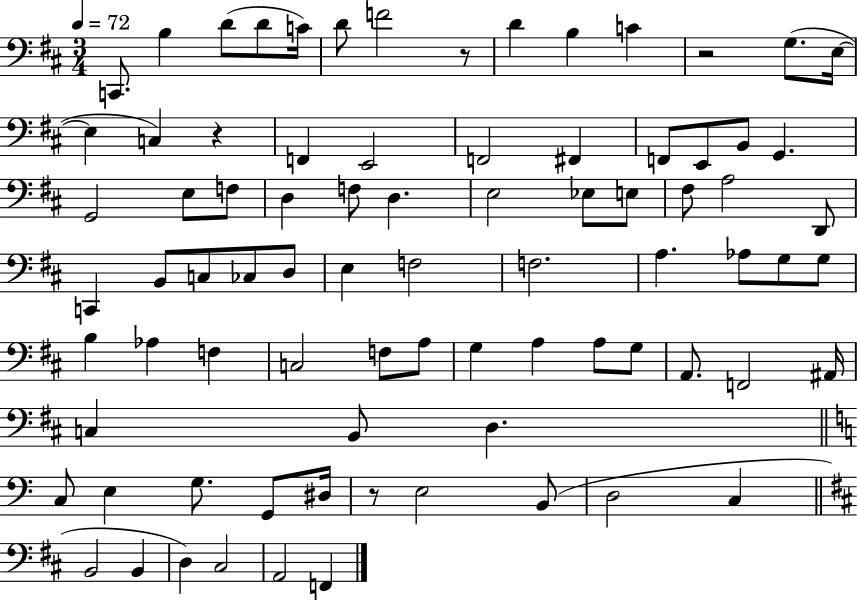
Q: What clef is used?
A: bass